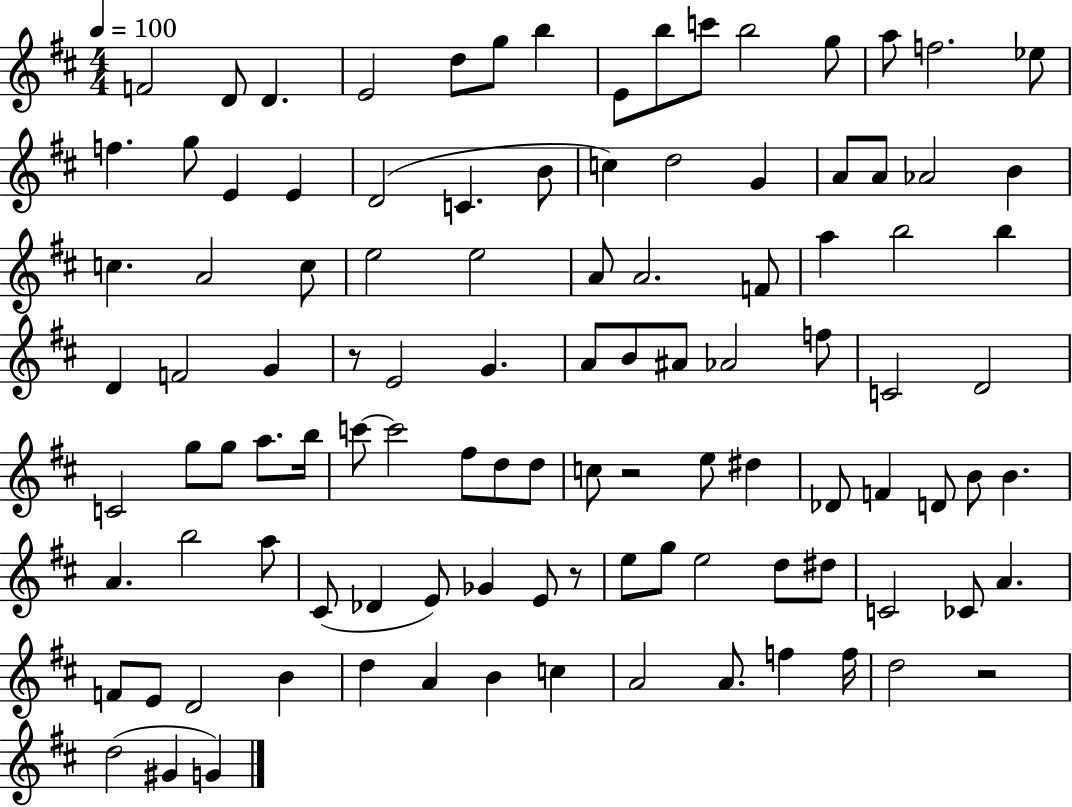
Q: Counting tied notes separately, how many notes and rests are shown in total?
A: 106